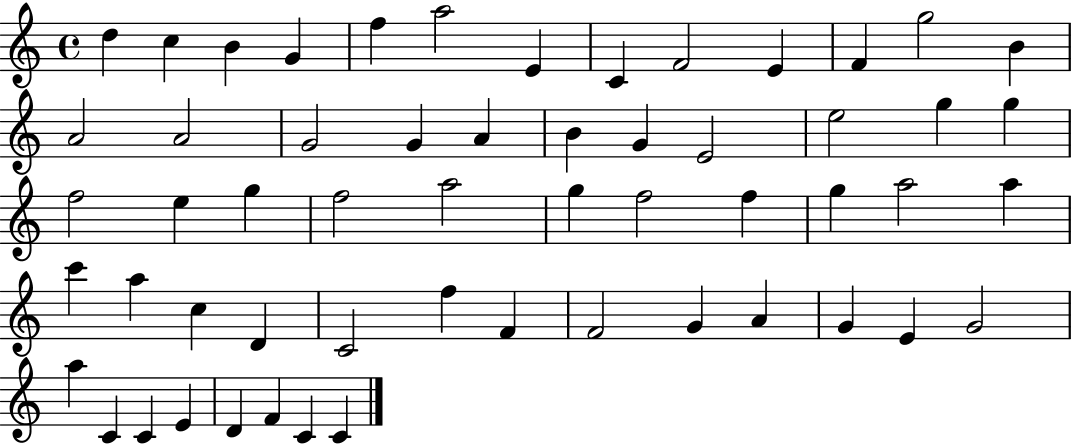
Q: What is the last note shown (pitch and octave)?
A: C4